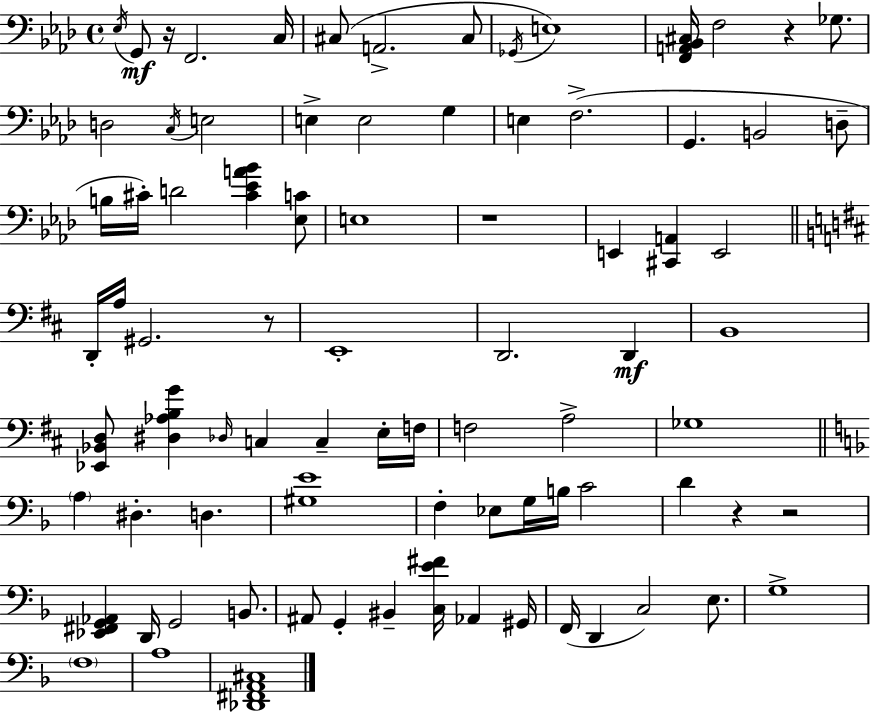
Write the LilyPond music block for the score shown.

{
  \clef bass
  \time 4/4
  \defaultTimeSignature
  \key f \minor
  \acciaccatura { ees16 }\mf g,8 r16 f,2. c16 | cis8( a,2.-> cis8 | \acciaccatura { ges,16 } e1) | <f, a, bes, cis>16 f2 r4 ges8. | \break d2 \acciaccatura { c16 } e2 | e4-> e2 g4 | e4 f2.->( | g,4. b,2 d8-- | \break b16 cis'16-.) d'2 <cis' ees' a' bes'>4 <ees c'>8 | e1 | r1 | e,4 <cis, a,>4 e,2 | \break \bar "||" \break \key d \major d,16-. a16 gis,2. r8 | e,1-. | d,2. d,4\mf | b,1 | \break <ees, bes, d>8 <dis aes b g'>4 \grace { des16 } c4 c4-- e16-. f16 | f2 a2-> | ges1 | \bar "||" \break \key f \major \parenthesize a4 dis4.-. d4. | <gis e'>1 | f4-. ees8 g16 b16 c'2 | d'4 r4 r2 | \break <ees, fis, g, aes,>4 d,16 g,2 b,8. | ais,8 g,4-. bis,4-- <c e' fis'>16 aes,4 gis,16 | f,16( d,4 c2) e8. | g1-> | \break \parenthesize f1 | a1 | <des, fis, a, cis>1 | \bar "|."
}